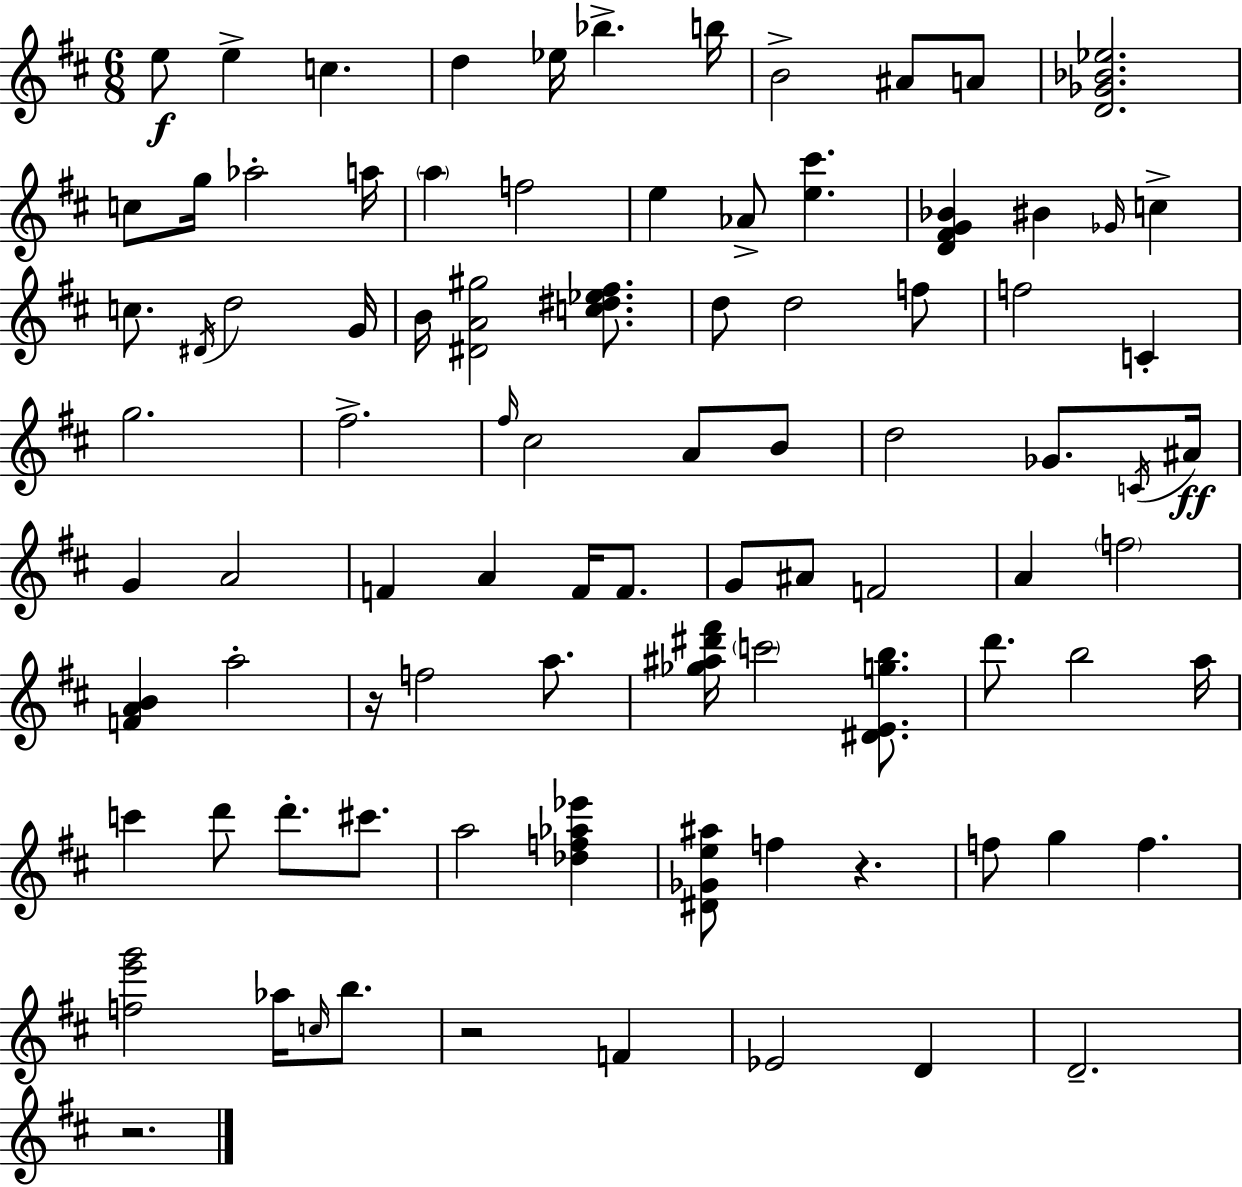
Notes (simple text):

E5/e E5/q C5/q. D5/q Eb5/s Bb5/q. B5/s B4/h A#4/e A4/e [D4,Gb4,Bb4,Eb5]/h. C5/e G5/s Ab5/h A5/s A5/q F5/h E5/q Ab4/e [E5,C#6]/q. [D4,F#4,G4,Bb4]/q B#4/q {Gb4/s} C5/q C5/e. {D#4/s} D5/h G4/s B4/s [D#4,A4,G#5]/h [C5,D#5,Eb5,F#5]/e. D5/e D5/h F5/e F5/h C4/q G5/h. F#5/h. {F#5/s} C#5/h A4/e B4/e D5/h Gb4/e. {C4/s} A#4/s G4/q A4/h F4/q A4/q F4/s F4/e. G4/e A#4/e F4/h A4/q F5/h [F4,A4,B4]/q A5/h R/s F5/h A5/e. [Gb5,A#5,D#6,F#6]/s C6/h [D#4,E4,G5,B5]/e. D6/e. B5/h A5/s C6/q D6/e D6/e. C#6/e. A5/h [Db5,F5,Ab5,Eb6]/q [D#4,Gb4,E5,A#5]/e F5/q R/q. F5/e G5/q F5/q. [F5,E6,G6]/h Ab5/s {C5/s} B5/e. R/h F4/q Eb4/h D4/q D4/h. R/h.